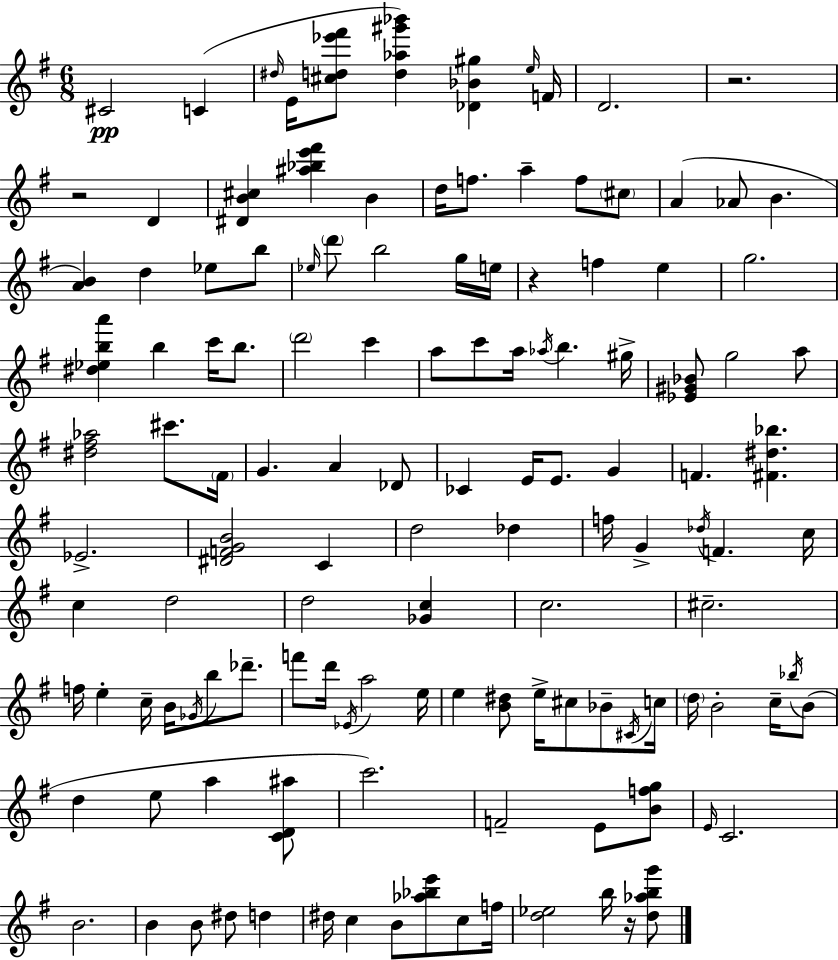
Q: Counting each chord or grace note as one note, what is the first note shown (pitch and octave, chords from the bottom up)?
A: C#4